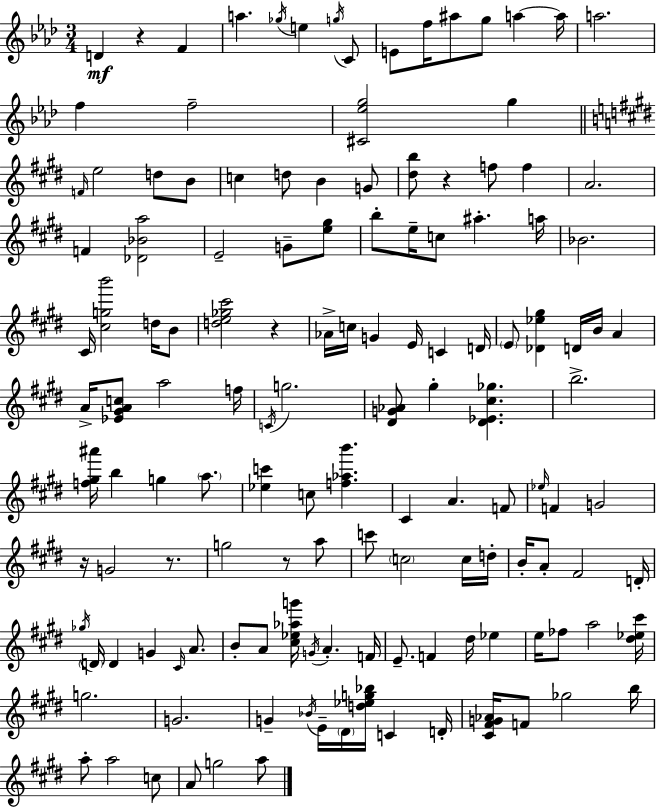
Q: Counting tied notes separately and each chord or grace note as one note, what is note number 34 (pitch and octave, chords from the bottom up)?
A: G4